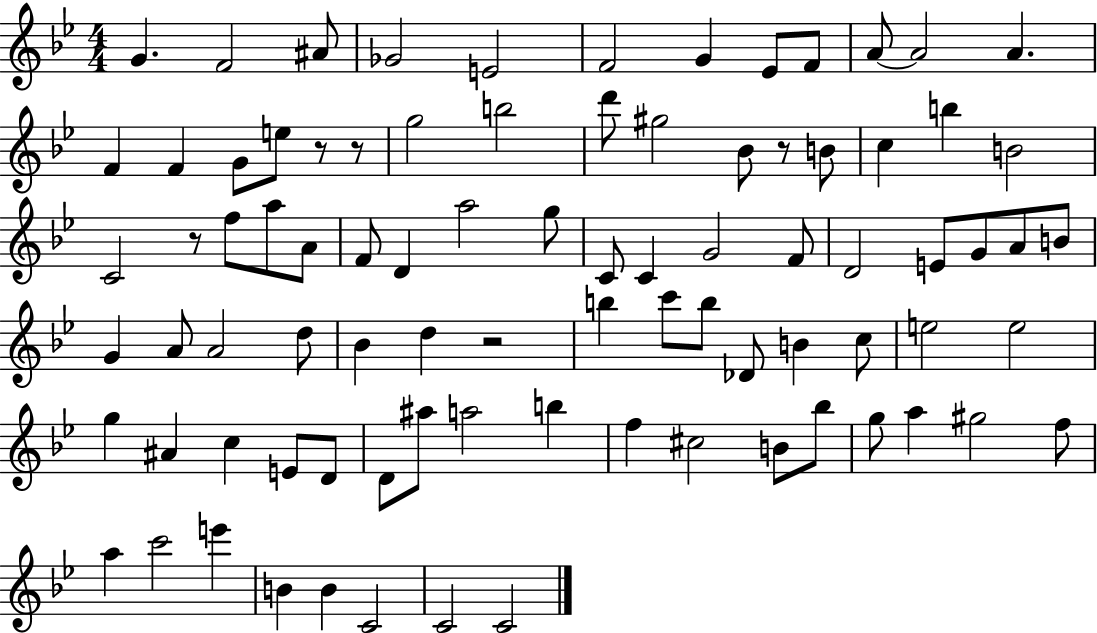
{
  \clef treble
  \numericTimeSignature
  \time 4/4
  \key bes \major
  g'4. f'2 ais'8 | ges'2 e'2 | f'2 g'4 ees'8 f'8 | a'8~ a'2 a'4. | \break f'4 f'4 g'8 e''8 r8 r8 | g''2 b''2 | d'''8 gis''2 bes'8 r8 b'8 | c''4 b''4 b'2 | \break c'2 r8 f''8 a''8 a'8 | f'8 d'4 a''2 g''8 | c'8 c'4 g'2 f'8 | d'2 e'8 g'8 a'8 b'8 | \break g'4 a'8 a'2 d''8 | bes'4 d''4 r2 | b''4 c'''8 b''8 des'8 b'4 c''8 | e''2 e''2 | \break g''4 ais'4 c''4 e'8 d'8 | d'8 ais''8 a''2 b''4 | f''4 cis''2 b'8 bes''8 | g''8 a''4 gis''2 f''8 | \break a''4 c'''2 e'''4 | b'4 b'4 c'2 | c'2 c'2 | \bar "|."
}